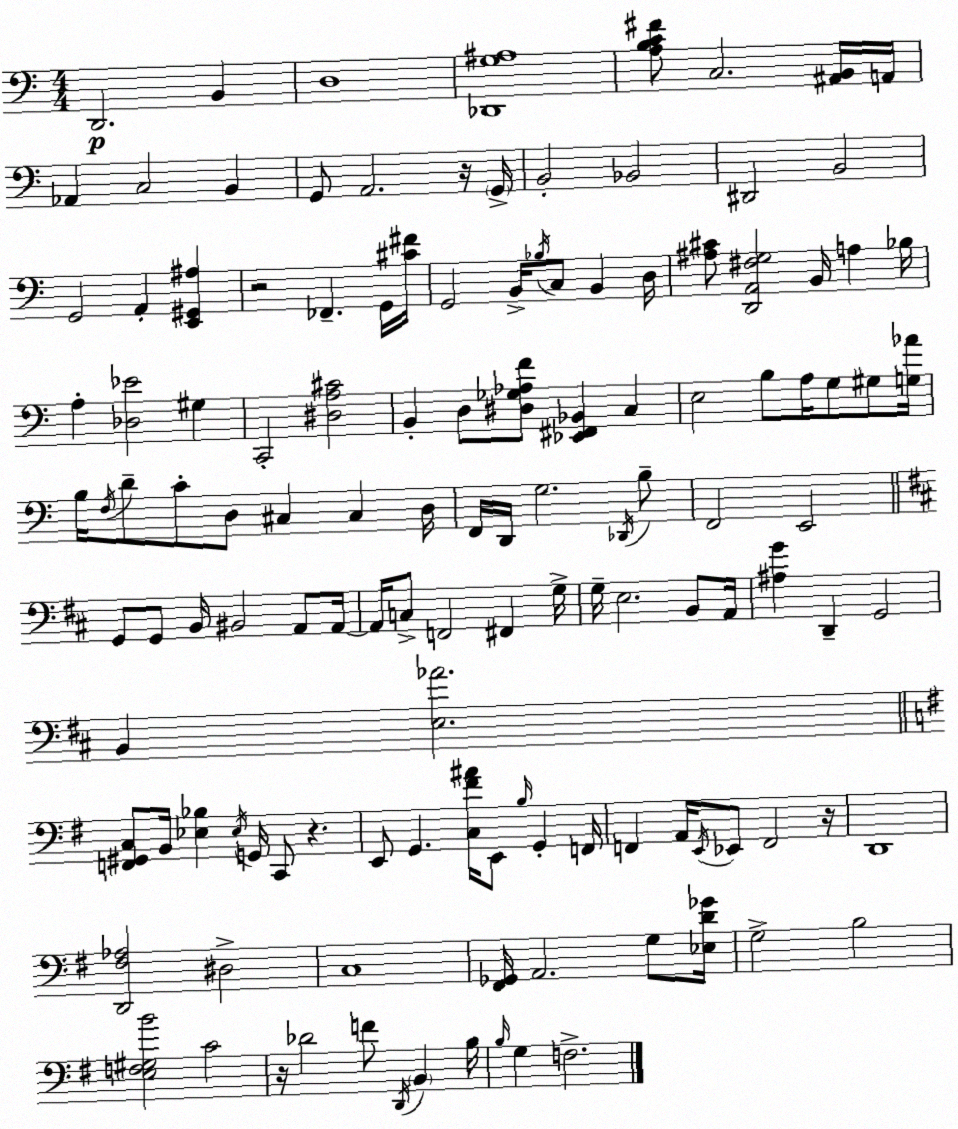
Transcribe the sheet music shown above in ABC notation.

X:1
T:
M:4/4
L:1/8
K:C clef=bass
!p!D,,6 B,,2 | D,8 | [_D,,G,^A,]8 | [A,B,C^F] C,6 [^A,,B,,]/2 =A,,/2 |
_A,,2 C,4 B,,2 | G,, A,,6 z/2 !accent!G,,/2 | .B,,4 _B,,4 | ^D,,4 B,,4 |
G,,4 .A,,2 [E,,^G,,^A,]2 | z4 !tenuto!_F,,3 G,,/2 [^C^F]/2 | G,,4 !accent!B,,/2 {/_B,/2} C, =B,,2 D,/2 | [^A,^C] [D,,=A,,^F,G,]4 B,,/2 =A,2 _B,/2 |
.A,2 [_D,_E]4 ^G,2 | .C,,4 [^D,A,^C]4 | .B,,2 D, [^D,_G,_A,F] [_E,,^F,,_B,,]2 C,2 | E,4 B, A,/2 G, ^G, [=G,_A]/2 |
B,/2 {/F,/2} !tenuto!D .C D, ^C,2 ^C,2 D,/2 | F,,/2 D,,/2 G,6 {/_D,,/2} !tenuto!B, | F,,4 E,,4 ||
K:D clef=bass
G,, G,, B,,/2 ^B,,4 A,, A,,/2- | A,,/2 !accent!=C, =F,,4 ^F,,2 !accent!G,/2 | !tenuto!G,/2 E,6 B,, A,,/2 | [^A,G]2 !tenuto!D,,2 G,,4 |
B,,2 [E,_A]6 ||
K:Em clef=bass
[=F,,^G,,C,] B,,/2 [_E,_B,]2 {/_E,/2} =G,,/2 C,, z3 | E,, G,,3 [C,F^A]/2 E,, {B,/2} .G,,2 =F,,/2 | =F,,2 A,,/2 {/E,,/2} _E,, =F,,4 z/2 | D,,8 |
[D,,F,_A,]4 !accent!^D,4 | C,8 | [F,,_G,,]/2 A,,6 =G, [_E,D_G]/2 | !accent!G,4 B,4 |
[E,=F,^G,B]4 C4 | z/2 _D4 =F {/=D,,/2} B,,2 B,/2 | {B,/2} G,2 !accent!=F,6 |]